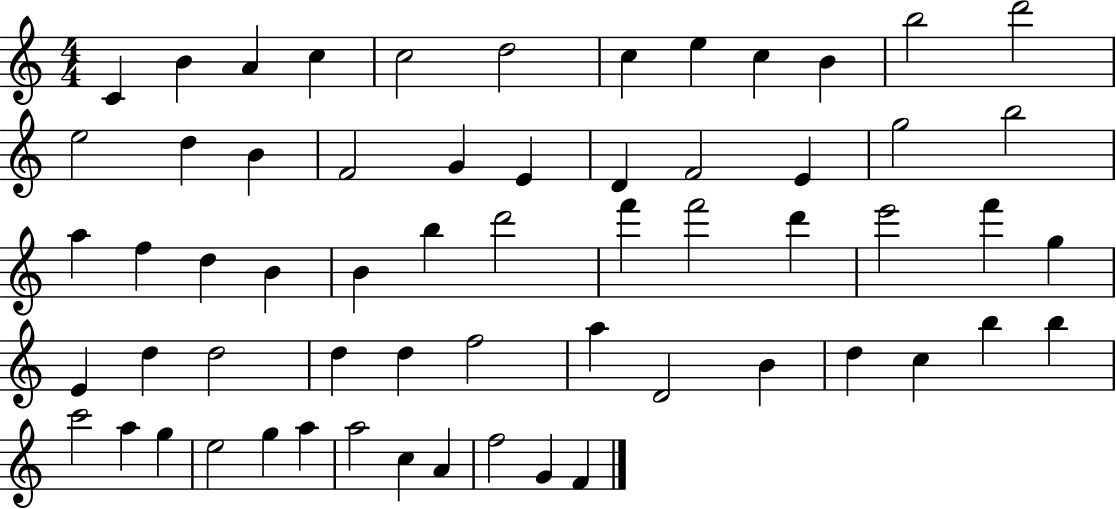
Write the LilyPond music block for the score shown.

{
  \clef treble
  \numericTimeSignature
  \time 4/4
  \key c \major
  c'4 b'4 a'4 c''4 | c''2 d''2 | c''4 e''4 c''4 b'4 | b''2 d'''2 | \break e''2 d''4 b'4 | f'2 g'4 e'4 | d'4 f'2 e'4 | g''2 b''2 | \break a''4 f''4 d''4 b'4 | b'4 b''4 d'''2 | f'''4 f'''2 d'''4 | e'''2 f'''4 g''4 | \break e'4 d''4 d''2 | d''4 d''4 f''2 | a''4 d'2 b'4 | d''4 c''4 b''4 b''4 | \break c'''2 a''4 g''4 | e''2 g''4 a''4 | a''2 c''4 a'4 | f''2 g'4 f'4 | \break \bar "|."
}